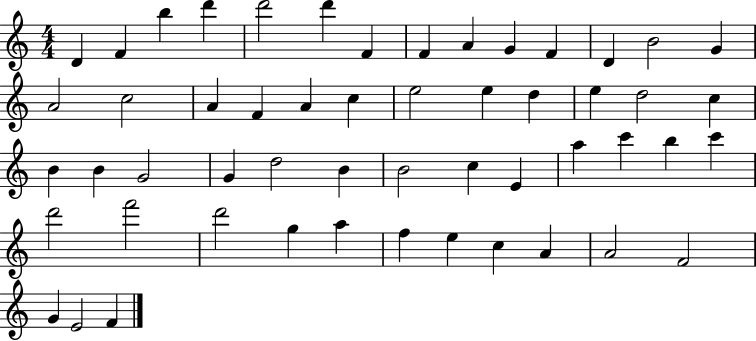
X:1
T:
M:4/4
L:1/8
K:C
D2 F2 b2 d'2 | d'4 d'2 F2 | F2 A2 G2 F2 | D2 B4 G2 |
A4 c4 | A2 F2 A2 c2 | e4 e2 d2 | e2 d4 c2 |
B2 B2 G4 | G2 d4 B2 | B4 c2 E2 | a2 c'2 b2 c'2 |
d'4 f'4 | d'4 g2 a2 | f2 e2 c2 A2 | A4 F4 |
G2 E4 F2 |]